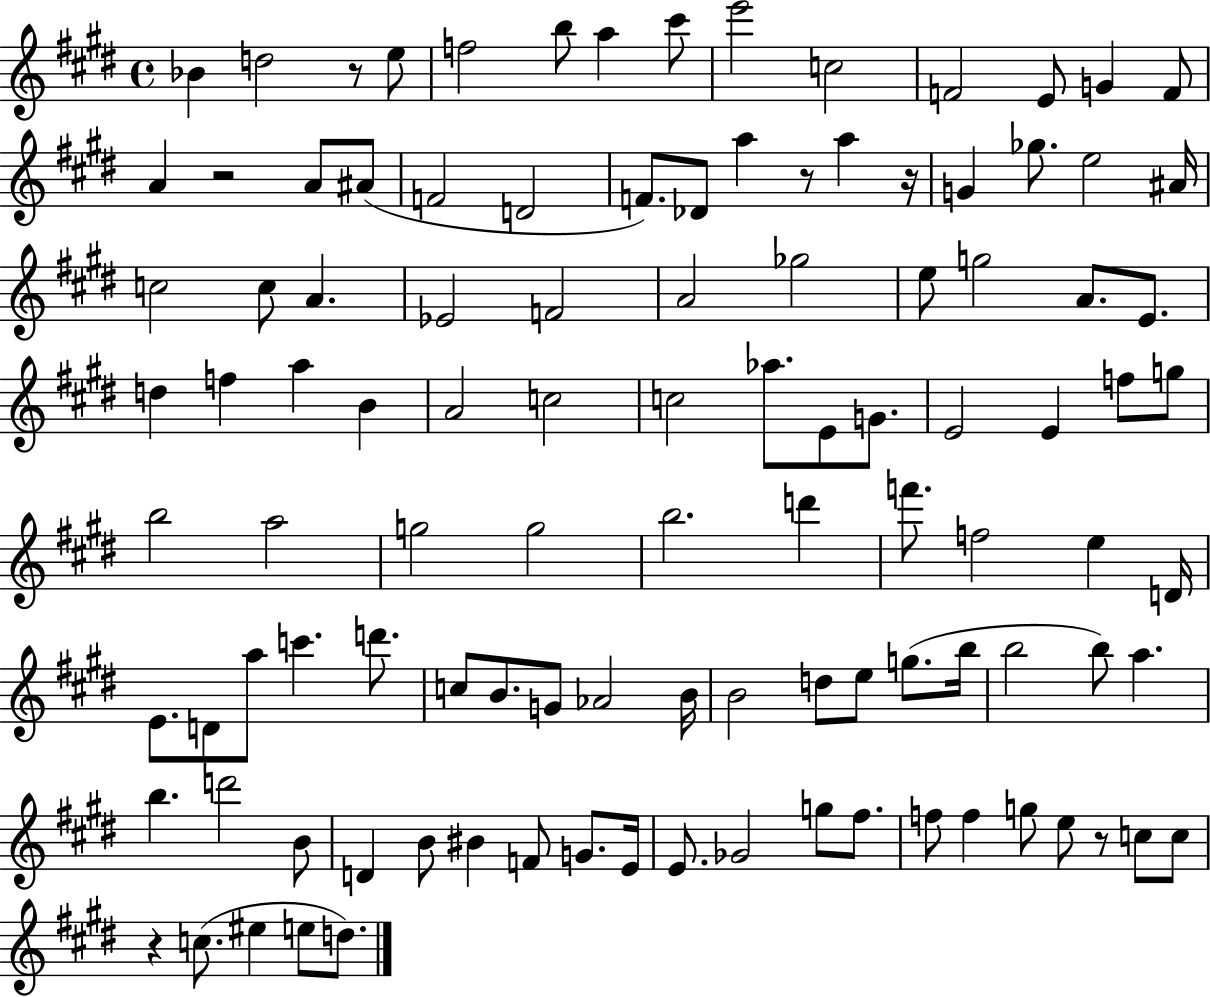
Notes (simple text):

Bb4/q D5/h R/e E5/e F5/h B5/e A5/q C#6/e E6/h C5/h F4/h E4/e G4/q F4/e A4/q R/h A4/e A#4/e F4/h D4/h F4/e. Db4/e A5/q R/e A5/q R/s G4/q Gb5/e. E5/h A#4/s C5/h C5/e A4/q. Eb4/h F4/h A4/h Gb5/h E5/e G5/h A4/e. E4/e. D5/q F5/q A5/q B4/q A4/h C5/h C5/h Ab5/e. E4/e G4/e. E4/h E4/q F5/e G5/e B5/h A5/h G5/h G5/h B5/h. D6/q F6/e. F5/h E5/q D4/s E4/e. D4/e A5/e C6/q. D6/e. C5/e B4/e. G4/e Ab4/h B4/s B4/h D5/e E5/e G5/e. B5/s B5/h B5/e A5/q. B5/q. D6/h B4/e D4/q B4/e B#4/q F4/e G4/e. E4/s E4/e. Gb4/h G5/e F#5/e. F5/e F5/q G5/e E5/e R/e C5/e C5/e R/q C5/e. E#5/q E5/e D5/e.